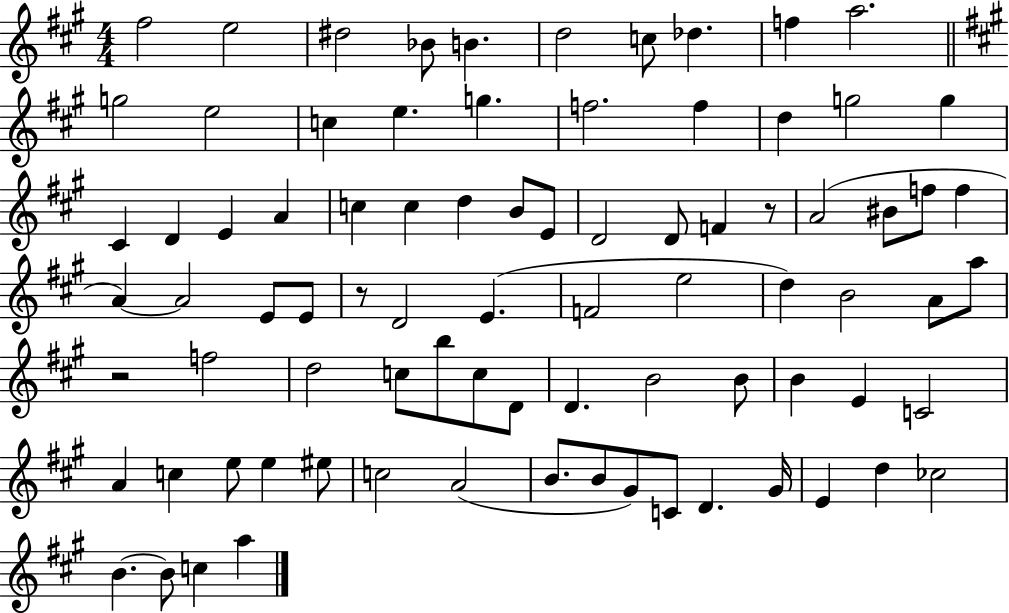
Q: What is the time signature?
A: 4/4